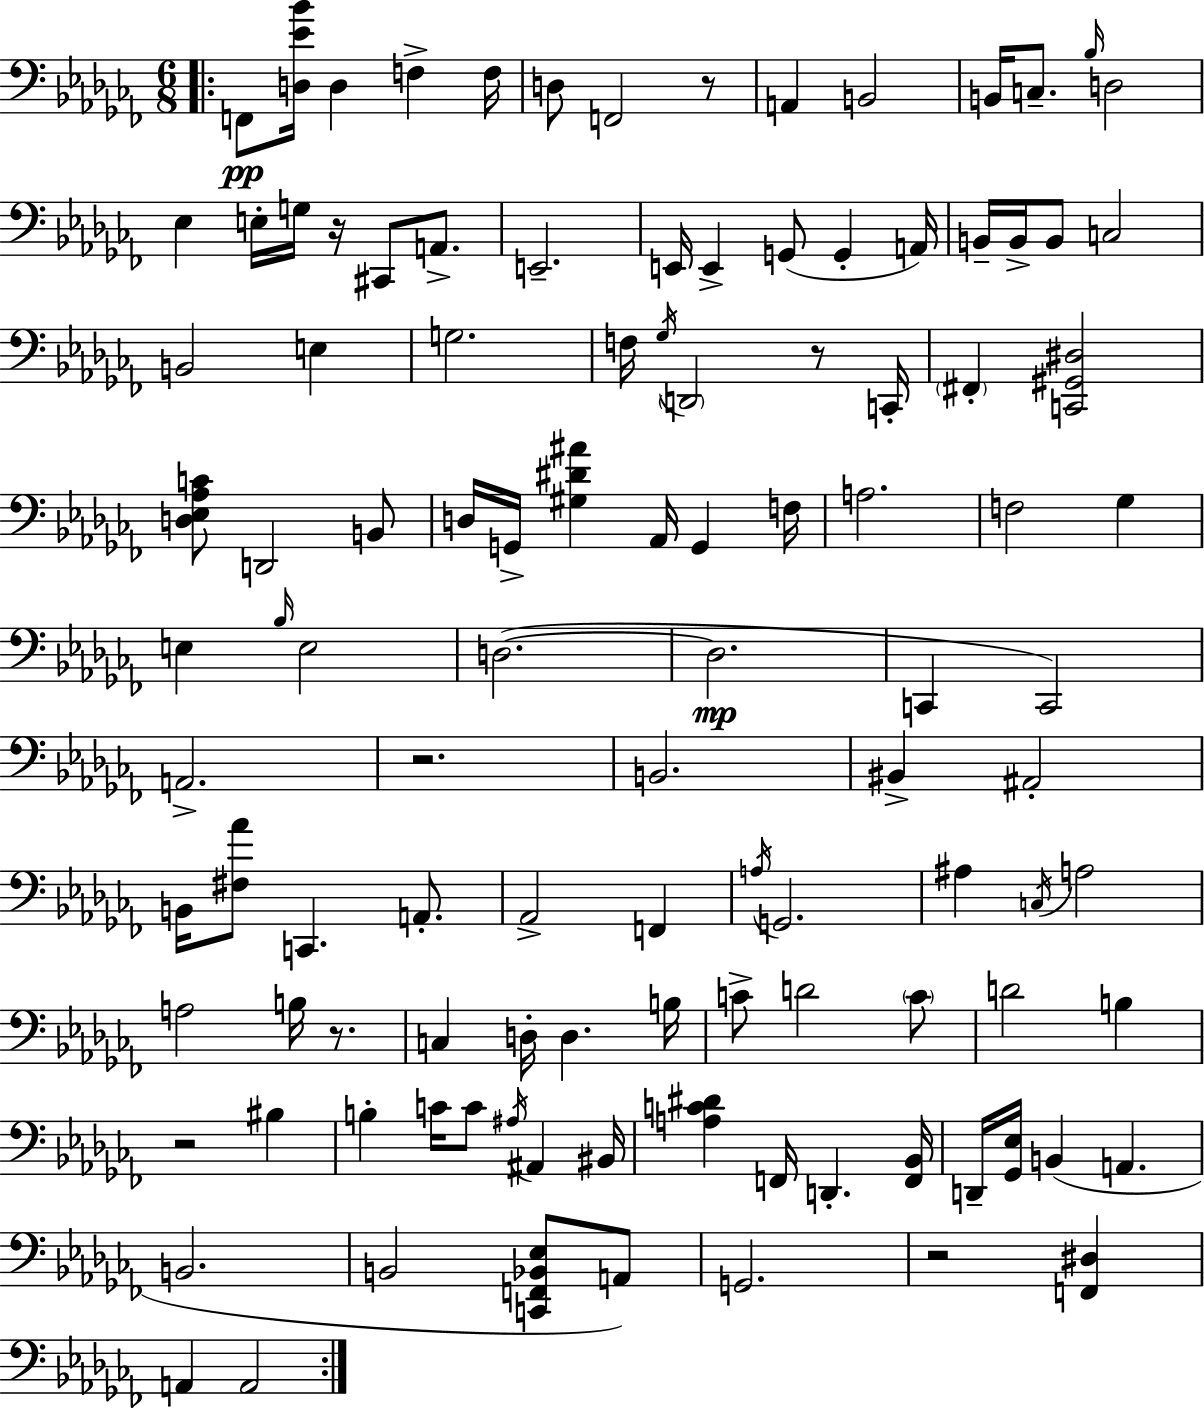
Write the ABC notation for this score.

X:1
T:
M:6/8
L:1/8
K:Abm clef=bass
|: !pp!=F,, [=D,EB]/2 =D,2 !accent!=F,2 =F,/2 | =D, =F,,4 z | =A,,2 =B,,4 | =B,,/2 !tenuto!=C,3/2 {_B,/2} =D,4 |
E,2 .=E,/2 =G,/2 z/2 ^C,, !accent!=A,,3/2 | !tenuto!=E,,6 | =E,,/2 !accent!=E,,2 (=G,, .=G,,2 =A,,/2) | !tenuto!=B,,/2 !accent!=B,,/2 =B,, =C,4 |
=B,,4 =E,2 | =G,6 | =F,/2 {/G,/2} =D,,4 z .=C,,/2 | .^F,,2 [=C,,^G,,^D,]4 |
[=D,E,A,=C] =D,,4 =B,, | =D,/2 !accent!=G,,/2 [^G,^D^A]2 _A,,/2 =G,,2 =F,/2 | =A,6 | =F,4 G,2 |
=E,2 {B,/2} =E,4 | (=D,6- | !mp!=D,6 | =C,,2 =C,,4) |
!accent!=A,,6 | z6 | =B,,6 | !accent!^B,,2 .^A,,4 |
=B,,/2 [^F,A] =C,,3 .=A,,3/2 | !accent!A,,4 =F,,2 | {/=A,/2} =G,,6 | ^A,2 {/=C,/2} =A,4 |
=A,4 =B,/2 z3/2 | =C,2 .=D,/2 =D,3 =B,/2 | !accent!=C =D4 =C | =D4 =B,2 |
z4 ^B,2 | .=B,2 =C/2 =C {/^A,/2} ^A,,2 ^B,,/2 | [=A,=C^D]2 =F,,/2 .=D,,3 [=F,,B,,]/2 | !tenuto!=D,,/2 [G,,E,]/2 (=B,,2 =A,,3 |
=B,,6 | =B,,4 [=C,,=F,,_B,,E,] =A,,) | =G,,6 | z4 [=F,,^D,]2 |
=A,,2 =A,,4 :|